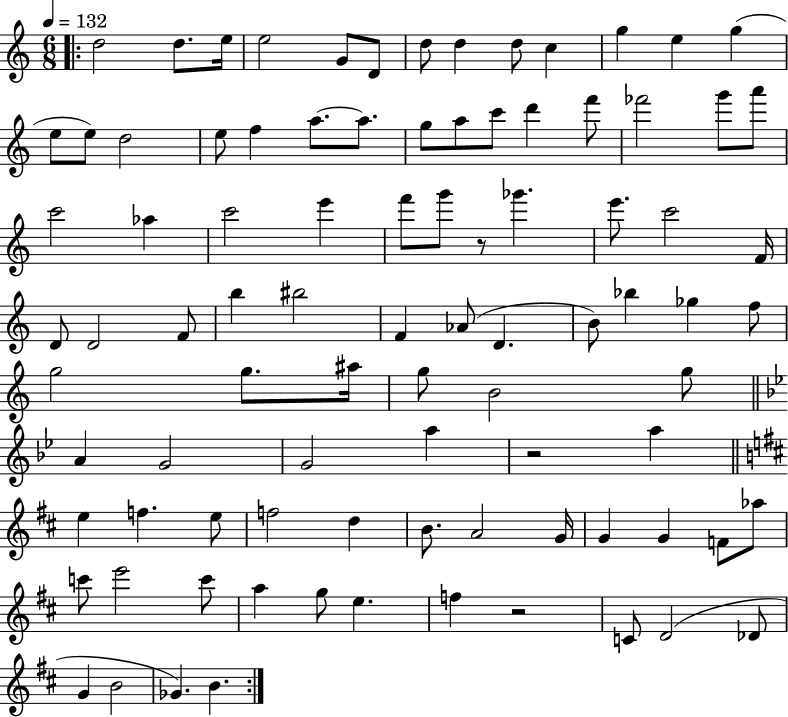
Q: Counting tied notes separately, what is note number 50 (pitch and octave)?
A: F5